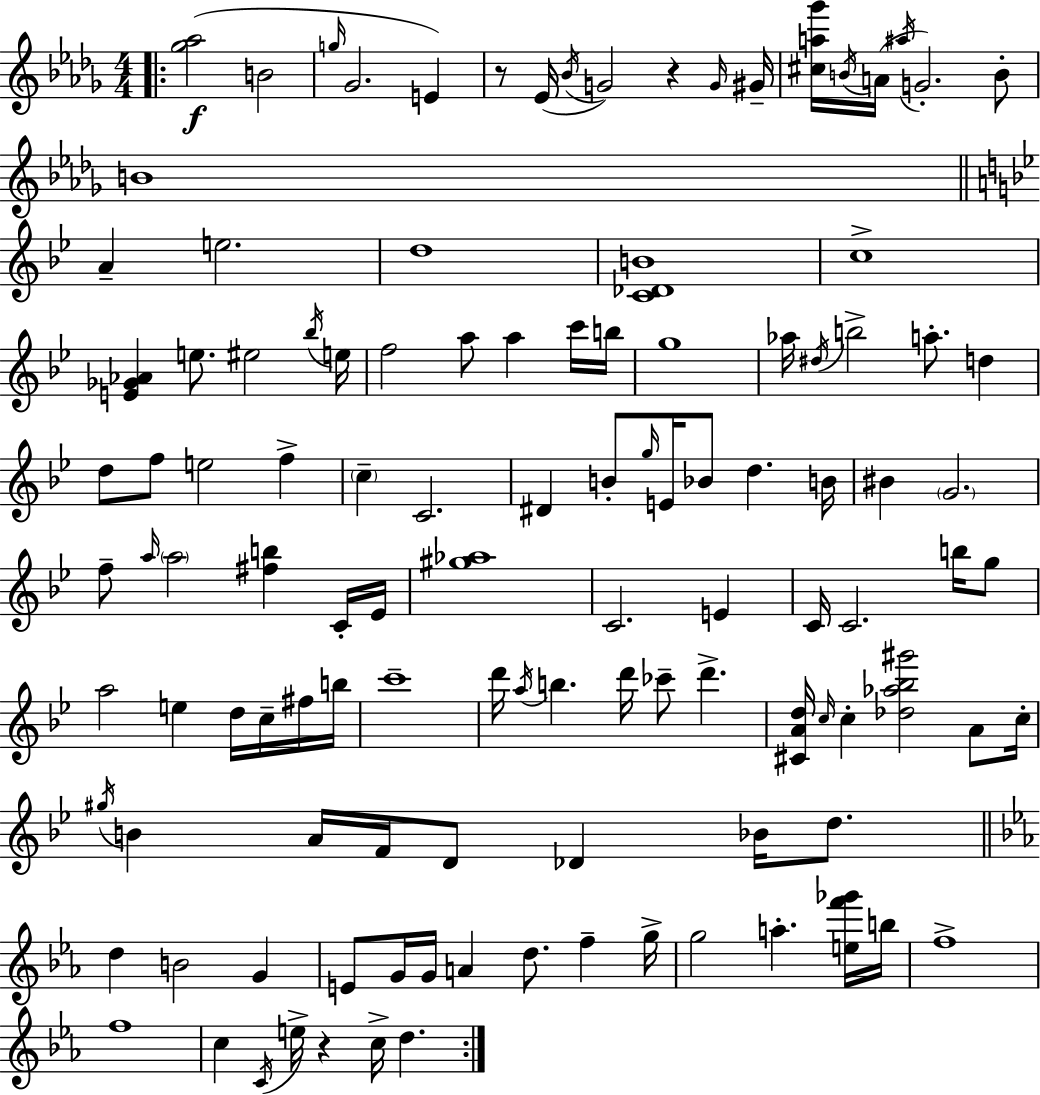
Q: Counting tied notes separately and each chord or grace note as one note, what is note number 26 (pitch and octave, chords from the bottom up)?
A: Bb5